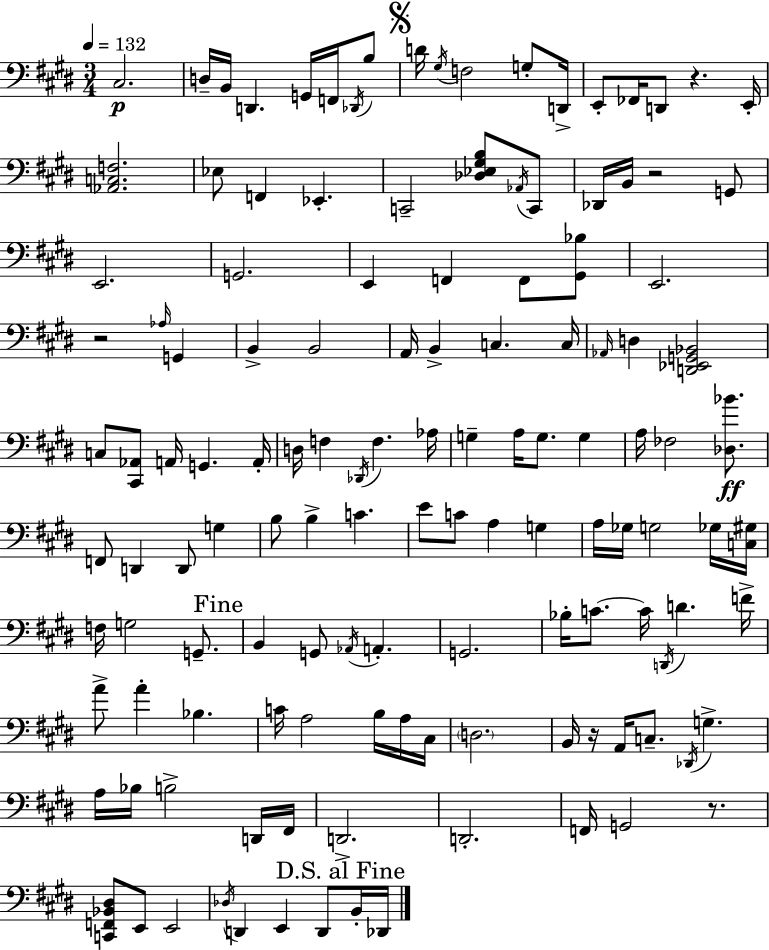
C#3/h. D3/s B2/s D2/q. G2/s F2/s {Db2/s} B3/e D4/s {G#3/s} F3/h G3/e D2/s E2/e Fb2/s D2/e R/q. E2/s [Ab2,C3,F3]/h. Eb3/e F2/q Eb2/q. C2/h [Db3,Eb3,G#3,B3]/e {Ab2/s} C2/e Db2/s B2/s R/h G2/e E2/h. G2/h. E2/q F2/q F2/e [G#2,Bb3]/e E2/h. R/h {Ab3/s} G2/q B2/q B2/h A2/s B2/q C3/q. C3/s {Ab2/s} D3/q [D2,Eb2,G2,Bb2]/h C3/e [C#2,Ab2]/e A2/s G2/q. A2/s D3/s F3/q {Db2/s} F3/q. Ab3/s G3/q A3/s G3/e. G3/q A3/s Fb3/h [Db3,Bb4]/e. F2/e D2/q D2/e G3/q B3/e B3/q C4/q. E4/e C4/e A3/q G3/q A3/s Gb3/s G3/h Gb3/s [C3,G#3]/s F3/s G3/h G2/e. B2/q G2/e {Ab2/s} A2/q. G2/h. Bb3/s C4/e. C4/s {D2/s} D4/q. F4/s A4/e A4/q Bb3/q. C4/s A3/h B3/s A3/s C#3/s D3/h. B2/s R/s A2/s C3/e. {Db2/s} G3/q. A3/s Bb3/s B3/h D2/s F#2/s D2/h. D2/h. F2/s G2/h R/e. [C2,F2,Bb2,D#3]/e E2/e E2/h {Db3/s} D2/q E2/q D2/e B2/s Db2/s